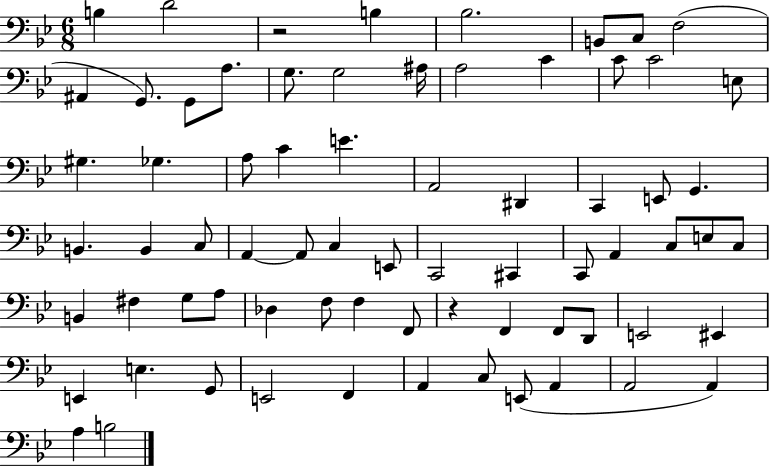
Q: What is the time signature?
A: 6/8